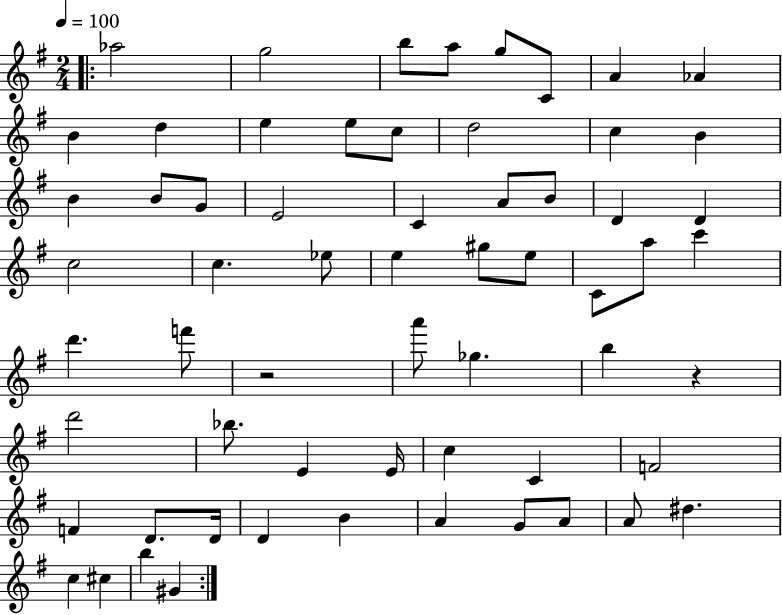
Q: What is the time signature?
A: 2/4